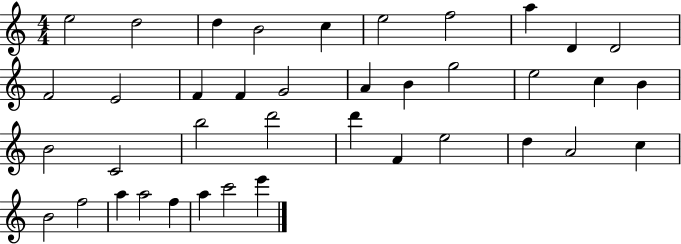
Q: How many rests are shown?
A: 0